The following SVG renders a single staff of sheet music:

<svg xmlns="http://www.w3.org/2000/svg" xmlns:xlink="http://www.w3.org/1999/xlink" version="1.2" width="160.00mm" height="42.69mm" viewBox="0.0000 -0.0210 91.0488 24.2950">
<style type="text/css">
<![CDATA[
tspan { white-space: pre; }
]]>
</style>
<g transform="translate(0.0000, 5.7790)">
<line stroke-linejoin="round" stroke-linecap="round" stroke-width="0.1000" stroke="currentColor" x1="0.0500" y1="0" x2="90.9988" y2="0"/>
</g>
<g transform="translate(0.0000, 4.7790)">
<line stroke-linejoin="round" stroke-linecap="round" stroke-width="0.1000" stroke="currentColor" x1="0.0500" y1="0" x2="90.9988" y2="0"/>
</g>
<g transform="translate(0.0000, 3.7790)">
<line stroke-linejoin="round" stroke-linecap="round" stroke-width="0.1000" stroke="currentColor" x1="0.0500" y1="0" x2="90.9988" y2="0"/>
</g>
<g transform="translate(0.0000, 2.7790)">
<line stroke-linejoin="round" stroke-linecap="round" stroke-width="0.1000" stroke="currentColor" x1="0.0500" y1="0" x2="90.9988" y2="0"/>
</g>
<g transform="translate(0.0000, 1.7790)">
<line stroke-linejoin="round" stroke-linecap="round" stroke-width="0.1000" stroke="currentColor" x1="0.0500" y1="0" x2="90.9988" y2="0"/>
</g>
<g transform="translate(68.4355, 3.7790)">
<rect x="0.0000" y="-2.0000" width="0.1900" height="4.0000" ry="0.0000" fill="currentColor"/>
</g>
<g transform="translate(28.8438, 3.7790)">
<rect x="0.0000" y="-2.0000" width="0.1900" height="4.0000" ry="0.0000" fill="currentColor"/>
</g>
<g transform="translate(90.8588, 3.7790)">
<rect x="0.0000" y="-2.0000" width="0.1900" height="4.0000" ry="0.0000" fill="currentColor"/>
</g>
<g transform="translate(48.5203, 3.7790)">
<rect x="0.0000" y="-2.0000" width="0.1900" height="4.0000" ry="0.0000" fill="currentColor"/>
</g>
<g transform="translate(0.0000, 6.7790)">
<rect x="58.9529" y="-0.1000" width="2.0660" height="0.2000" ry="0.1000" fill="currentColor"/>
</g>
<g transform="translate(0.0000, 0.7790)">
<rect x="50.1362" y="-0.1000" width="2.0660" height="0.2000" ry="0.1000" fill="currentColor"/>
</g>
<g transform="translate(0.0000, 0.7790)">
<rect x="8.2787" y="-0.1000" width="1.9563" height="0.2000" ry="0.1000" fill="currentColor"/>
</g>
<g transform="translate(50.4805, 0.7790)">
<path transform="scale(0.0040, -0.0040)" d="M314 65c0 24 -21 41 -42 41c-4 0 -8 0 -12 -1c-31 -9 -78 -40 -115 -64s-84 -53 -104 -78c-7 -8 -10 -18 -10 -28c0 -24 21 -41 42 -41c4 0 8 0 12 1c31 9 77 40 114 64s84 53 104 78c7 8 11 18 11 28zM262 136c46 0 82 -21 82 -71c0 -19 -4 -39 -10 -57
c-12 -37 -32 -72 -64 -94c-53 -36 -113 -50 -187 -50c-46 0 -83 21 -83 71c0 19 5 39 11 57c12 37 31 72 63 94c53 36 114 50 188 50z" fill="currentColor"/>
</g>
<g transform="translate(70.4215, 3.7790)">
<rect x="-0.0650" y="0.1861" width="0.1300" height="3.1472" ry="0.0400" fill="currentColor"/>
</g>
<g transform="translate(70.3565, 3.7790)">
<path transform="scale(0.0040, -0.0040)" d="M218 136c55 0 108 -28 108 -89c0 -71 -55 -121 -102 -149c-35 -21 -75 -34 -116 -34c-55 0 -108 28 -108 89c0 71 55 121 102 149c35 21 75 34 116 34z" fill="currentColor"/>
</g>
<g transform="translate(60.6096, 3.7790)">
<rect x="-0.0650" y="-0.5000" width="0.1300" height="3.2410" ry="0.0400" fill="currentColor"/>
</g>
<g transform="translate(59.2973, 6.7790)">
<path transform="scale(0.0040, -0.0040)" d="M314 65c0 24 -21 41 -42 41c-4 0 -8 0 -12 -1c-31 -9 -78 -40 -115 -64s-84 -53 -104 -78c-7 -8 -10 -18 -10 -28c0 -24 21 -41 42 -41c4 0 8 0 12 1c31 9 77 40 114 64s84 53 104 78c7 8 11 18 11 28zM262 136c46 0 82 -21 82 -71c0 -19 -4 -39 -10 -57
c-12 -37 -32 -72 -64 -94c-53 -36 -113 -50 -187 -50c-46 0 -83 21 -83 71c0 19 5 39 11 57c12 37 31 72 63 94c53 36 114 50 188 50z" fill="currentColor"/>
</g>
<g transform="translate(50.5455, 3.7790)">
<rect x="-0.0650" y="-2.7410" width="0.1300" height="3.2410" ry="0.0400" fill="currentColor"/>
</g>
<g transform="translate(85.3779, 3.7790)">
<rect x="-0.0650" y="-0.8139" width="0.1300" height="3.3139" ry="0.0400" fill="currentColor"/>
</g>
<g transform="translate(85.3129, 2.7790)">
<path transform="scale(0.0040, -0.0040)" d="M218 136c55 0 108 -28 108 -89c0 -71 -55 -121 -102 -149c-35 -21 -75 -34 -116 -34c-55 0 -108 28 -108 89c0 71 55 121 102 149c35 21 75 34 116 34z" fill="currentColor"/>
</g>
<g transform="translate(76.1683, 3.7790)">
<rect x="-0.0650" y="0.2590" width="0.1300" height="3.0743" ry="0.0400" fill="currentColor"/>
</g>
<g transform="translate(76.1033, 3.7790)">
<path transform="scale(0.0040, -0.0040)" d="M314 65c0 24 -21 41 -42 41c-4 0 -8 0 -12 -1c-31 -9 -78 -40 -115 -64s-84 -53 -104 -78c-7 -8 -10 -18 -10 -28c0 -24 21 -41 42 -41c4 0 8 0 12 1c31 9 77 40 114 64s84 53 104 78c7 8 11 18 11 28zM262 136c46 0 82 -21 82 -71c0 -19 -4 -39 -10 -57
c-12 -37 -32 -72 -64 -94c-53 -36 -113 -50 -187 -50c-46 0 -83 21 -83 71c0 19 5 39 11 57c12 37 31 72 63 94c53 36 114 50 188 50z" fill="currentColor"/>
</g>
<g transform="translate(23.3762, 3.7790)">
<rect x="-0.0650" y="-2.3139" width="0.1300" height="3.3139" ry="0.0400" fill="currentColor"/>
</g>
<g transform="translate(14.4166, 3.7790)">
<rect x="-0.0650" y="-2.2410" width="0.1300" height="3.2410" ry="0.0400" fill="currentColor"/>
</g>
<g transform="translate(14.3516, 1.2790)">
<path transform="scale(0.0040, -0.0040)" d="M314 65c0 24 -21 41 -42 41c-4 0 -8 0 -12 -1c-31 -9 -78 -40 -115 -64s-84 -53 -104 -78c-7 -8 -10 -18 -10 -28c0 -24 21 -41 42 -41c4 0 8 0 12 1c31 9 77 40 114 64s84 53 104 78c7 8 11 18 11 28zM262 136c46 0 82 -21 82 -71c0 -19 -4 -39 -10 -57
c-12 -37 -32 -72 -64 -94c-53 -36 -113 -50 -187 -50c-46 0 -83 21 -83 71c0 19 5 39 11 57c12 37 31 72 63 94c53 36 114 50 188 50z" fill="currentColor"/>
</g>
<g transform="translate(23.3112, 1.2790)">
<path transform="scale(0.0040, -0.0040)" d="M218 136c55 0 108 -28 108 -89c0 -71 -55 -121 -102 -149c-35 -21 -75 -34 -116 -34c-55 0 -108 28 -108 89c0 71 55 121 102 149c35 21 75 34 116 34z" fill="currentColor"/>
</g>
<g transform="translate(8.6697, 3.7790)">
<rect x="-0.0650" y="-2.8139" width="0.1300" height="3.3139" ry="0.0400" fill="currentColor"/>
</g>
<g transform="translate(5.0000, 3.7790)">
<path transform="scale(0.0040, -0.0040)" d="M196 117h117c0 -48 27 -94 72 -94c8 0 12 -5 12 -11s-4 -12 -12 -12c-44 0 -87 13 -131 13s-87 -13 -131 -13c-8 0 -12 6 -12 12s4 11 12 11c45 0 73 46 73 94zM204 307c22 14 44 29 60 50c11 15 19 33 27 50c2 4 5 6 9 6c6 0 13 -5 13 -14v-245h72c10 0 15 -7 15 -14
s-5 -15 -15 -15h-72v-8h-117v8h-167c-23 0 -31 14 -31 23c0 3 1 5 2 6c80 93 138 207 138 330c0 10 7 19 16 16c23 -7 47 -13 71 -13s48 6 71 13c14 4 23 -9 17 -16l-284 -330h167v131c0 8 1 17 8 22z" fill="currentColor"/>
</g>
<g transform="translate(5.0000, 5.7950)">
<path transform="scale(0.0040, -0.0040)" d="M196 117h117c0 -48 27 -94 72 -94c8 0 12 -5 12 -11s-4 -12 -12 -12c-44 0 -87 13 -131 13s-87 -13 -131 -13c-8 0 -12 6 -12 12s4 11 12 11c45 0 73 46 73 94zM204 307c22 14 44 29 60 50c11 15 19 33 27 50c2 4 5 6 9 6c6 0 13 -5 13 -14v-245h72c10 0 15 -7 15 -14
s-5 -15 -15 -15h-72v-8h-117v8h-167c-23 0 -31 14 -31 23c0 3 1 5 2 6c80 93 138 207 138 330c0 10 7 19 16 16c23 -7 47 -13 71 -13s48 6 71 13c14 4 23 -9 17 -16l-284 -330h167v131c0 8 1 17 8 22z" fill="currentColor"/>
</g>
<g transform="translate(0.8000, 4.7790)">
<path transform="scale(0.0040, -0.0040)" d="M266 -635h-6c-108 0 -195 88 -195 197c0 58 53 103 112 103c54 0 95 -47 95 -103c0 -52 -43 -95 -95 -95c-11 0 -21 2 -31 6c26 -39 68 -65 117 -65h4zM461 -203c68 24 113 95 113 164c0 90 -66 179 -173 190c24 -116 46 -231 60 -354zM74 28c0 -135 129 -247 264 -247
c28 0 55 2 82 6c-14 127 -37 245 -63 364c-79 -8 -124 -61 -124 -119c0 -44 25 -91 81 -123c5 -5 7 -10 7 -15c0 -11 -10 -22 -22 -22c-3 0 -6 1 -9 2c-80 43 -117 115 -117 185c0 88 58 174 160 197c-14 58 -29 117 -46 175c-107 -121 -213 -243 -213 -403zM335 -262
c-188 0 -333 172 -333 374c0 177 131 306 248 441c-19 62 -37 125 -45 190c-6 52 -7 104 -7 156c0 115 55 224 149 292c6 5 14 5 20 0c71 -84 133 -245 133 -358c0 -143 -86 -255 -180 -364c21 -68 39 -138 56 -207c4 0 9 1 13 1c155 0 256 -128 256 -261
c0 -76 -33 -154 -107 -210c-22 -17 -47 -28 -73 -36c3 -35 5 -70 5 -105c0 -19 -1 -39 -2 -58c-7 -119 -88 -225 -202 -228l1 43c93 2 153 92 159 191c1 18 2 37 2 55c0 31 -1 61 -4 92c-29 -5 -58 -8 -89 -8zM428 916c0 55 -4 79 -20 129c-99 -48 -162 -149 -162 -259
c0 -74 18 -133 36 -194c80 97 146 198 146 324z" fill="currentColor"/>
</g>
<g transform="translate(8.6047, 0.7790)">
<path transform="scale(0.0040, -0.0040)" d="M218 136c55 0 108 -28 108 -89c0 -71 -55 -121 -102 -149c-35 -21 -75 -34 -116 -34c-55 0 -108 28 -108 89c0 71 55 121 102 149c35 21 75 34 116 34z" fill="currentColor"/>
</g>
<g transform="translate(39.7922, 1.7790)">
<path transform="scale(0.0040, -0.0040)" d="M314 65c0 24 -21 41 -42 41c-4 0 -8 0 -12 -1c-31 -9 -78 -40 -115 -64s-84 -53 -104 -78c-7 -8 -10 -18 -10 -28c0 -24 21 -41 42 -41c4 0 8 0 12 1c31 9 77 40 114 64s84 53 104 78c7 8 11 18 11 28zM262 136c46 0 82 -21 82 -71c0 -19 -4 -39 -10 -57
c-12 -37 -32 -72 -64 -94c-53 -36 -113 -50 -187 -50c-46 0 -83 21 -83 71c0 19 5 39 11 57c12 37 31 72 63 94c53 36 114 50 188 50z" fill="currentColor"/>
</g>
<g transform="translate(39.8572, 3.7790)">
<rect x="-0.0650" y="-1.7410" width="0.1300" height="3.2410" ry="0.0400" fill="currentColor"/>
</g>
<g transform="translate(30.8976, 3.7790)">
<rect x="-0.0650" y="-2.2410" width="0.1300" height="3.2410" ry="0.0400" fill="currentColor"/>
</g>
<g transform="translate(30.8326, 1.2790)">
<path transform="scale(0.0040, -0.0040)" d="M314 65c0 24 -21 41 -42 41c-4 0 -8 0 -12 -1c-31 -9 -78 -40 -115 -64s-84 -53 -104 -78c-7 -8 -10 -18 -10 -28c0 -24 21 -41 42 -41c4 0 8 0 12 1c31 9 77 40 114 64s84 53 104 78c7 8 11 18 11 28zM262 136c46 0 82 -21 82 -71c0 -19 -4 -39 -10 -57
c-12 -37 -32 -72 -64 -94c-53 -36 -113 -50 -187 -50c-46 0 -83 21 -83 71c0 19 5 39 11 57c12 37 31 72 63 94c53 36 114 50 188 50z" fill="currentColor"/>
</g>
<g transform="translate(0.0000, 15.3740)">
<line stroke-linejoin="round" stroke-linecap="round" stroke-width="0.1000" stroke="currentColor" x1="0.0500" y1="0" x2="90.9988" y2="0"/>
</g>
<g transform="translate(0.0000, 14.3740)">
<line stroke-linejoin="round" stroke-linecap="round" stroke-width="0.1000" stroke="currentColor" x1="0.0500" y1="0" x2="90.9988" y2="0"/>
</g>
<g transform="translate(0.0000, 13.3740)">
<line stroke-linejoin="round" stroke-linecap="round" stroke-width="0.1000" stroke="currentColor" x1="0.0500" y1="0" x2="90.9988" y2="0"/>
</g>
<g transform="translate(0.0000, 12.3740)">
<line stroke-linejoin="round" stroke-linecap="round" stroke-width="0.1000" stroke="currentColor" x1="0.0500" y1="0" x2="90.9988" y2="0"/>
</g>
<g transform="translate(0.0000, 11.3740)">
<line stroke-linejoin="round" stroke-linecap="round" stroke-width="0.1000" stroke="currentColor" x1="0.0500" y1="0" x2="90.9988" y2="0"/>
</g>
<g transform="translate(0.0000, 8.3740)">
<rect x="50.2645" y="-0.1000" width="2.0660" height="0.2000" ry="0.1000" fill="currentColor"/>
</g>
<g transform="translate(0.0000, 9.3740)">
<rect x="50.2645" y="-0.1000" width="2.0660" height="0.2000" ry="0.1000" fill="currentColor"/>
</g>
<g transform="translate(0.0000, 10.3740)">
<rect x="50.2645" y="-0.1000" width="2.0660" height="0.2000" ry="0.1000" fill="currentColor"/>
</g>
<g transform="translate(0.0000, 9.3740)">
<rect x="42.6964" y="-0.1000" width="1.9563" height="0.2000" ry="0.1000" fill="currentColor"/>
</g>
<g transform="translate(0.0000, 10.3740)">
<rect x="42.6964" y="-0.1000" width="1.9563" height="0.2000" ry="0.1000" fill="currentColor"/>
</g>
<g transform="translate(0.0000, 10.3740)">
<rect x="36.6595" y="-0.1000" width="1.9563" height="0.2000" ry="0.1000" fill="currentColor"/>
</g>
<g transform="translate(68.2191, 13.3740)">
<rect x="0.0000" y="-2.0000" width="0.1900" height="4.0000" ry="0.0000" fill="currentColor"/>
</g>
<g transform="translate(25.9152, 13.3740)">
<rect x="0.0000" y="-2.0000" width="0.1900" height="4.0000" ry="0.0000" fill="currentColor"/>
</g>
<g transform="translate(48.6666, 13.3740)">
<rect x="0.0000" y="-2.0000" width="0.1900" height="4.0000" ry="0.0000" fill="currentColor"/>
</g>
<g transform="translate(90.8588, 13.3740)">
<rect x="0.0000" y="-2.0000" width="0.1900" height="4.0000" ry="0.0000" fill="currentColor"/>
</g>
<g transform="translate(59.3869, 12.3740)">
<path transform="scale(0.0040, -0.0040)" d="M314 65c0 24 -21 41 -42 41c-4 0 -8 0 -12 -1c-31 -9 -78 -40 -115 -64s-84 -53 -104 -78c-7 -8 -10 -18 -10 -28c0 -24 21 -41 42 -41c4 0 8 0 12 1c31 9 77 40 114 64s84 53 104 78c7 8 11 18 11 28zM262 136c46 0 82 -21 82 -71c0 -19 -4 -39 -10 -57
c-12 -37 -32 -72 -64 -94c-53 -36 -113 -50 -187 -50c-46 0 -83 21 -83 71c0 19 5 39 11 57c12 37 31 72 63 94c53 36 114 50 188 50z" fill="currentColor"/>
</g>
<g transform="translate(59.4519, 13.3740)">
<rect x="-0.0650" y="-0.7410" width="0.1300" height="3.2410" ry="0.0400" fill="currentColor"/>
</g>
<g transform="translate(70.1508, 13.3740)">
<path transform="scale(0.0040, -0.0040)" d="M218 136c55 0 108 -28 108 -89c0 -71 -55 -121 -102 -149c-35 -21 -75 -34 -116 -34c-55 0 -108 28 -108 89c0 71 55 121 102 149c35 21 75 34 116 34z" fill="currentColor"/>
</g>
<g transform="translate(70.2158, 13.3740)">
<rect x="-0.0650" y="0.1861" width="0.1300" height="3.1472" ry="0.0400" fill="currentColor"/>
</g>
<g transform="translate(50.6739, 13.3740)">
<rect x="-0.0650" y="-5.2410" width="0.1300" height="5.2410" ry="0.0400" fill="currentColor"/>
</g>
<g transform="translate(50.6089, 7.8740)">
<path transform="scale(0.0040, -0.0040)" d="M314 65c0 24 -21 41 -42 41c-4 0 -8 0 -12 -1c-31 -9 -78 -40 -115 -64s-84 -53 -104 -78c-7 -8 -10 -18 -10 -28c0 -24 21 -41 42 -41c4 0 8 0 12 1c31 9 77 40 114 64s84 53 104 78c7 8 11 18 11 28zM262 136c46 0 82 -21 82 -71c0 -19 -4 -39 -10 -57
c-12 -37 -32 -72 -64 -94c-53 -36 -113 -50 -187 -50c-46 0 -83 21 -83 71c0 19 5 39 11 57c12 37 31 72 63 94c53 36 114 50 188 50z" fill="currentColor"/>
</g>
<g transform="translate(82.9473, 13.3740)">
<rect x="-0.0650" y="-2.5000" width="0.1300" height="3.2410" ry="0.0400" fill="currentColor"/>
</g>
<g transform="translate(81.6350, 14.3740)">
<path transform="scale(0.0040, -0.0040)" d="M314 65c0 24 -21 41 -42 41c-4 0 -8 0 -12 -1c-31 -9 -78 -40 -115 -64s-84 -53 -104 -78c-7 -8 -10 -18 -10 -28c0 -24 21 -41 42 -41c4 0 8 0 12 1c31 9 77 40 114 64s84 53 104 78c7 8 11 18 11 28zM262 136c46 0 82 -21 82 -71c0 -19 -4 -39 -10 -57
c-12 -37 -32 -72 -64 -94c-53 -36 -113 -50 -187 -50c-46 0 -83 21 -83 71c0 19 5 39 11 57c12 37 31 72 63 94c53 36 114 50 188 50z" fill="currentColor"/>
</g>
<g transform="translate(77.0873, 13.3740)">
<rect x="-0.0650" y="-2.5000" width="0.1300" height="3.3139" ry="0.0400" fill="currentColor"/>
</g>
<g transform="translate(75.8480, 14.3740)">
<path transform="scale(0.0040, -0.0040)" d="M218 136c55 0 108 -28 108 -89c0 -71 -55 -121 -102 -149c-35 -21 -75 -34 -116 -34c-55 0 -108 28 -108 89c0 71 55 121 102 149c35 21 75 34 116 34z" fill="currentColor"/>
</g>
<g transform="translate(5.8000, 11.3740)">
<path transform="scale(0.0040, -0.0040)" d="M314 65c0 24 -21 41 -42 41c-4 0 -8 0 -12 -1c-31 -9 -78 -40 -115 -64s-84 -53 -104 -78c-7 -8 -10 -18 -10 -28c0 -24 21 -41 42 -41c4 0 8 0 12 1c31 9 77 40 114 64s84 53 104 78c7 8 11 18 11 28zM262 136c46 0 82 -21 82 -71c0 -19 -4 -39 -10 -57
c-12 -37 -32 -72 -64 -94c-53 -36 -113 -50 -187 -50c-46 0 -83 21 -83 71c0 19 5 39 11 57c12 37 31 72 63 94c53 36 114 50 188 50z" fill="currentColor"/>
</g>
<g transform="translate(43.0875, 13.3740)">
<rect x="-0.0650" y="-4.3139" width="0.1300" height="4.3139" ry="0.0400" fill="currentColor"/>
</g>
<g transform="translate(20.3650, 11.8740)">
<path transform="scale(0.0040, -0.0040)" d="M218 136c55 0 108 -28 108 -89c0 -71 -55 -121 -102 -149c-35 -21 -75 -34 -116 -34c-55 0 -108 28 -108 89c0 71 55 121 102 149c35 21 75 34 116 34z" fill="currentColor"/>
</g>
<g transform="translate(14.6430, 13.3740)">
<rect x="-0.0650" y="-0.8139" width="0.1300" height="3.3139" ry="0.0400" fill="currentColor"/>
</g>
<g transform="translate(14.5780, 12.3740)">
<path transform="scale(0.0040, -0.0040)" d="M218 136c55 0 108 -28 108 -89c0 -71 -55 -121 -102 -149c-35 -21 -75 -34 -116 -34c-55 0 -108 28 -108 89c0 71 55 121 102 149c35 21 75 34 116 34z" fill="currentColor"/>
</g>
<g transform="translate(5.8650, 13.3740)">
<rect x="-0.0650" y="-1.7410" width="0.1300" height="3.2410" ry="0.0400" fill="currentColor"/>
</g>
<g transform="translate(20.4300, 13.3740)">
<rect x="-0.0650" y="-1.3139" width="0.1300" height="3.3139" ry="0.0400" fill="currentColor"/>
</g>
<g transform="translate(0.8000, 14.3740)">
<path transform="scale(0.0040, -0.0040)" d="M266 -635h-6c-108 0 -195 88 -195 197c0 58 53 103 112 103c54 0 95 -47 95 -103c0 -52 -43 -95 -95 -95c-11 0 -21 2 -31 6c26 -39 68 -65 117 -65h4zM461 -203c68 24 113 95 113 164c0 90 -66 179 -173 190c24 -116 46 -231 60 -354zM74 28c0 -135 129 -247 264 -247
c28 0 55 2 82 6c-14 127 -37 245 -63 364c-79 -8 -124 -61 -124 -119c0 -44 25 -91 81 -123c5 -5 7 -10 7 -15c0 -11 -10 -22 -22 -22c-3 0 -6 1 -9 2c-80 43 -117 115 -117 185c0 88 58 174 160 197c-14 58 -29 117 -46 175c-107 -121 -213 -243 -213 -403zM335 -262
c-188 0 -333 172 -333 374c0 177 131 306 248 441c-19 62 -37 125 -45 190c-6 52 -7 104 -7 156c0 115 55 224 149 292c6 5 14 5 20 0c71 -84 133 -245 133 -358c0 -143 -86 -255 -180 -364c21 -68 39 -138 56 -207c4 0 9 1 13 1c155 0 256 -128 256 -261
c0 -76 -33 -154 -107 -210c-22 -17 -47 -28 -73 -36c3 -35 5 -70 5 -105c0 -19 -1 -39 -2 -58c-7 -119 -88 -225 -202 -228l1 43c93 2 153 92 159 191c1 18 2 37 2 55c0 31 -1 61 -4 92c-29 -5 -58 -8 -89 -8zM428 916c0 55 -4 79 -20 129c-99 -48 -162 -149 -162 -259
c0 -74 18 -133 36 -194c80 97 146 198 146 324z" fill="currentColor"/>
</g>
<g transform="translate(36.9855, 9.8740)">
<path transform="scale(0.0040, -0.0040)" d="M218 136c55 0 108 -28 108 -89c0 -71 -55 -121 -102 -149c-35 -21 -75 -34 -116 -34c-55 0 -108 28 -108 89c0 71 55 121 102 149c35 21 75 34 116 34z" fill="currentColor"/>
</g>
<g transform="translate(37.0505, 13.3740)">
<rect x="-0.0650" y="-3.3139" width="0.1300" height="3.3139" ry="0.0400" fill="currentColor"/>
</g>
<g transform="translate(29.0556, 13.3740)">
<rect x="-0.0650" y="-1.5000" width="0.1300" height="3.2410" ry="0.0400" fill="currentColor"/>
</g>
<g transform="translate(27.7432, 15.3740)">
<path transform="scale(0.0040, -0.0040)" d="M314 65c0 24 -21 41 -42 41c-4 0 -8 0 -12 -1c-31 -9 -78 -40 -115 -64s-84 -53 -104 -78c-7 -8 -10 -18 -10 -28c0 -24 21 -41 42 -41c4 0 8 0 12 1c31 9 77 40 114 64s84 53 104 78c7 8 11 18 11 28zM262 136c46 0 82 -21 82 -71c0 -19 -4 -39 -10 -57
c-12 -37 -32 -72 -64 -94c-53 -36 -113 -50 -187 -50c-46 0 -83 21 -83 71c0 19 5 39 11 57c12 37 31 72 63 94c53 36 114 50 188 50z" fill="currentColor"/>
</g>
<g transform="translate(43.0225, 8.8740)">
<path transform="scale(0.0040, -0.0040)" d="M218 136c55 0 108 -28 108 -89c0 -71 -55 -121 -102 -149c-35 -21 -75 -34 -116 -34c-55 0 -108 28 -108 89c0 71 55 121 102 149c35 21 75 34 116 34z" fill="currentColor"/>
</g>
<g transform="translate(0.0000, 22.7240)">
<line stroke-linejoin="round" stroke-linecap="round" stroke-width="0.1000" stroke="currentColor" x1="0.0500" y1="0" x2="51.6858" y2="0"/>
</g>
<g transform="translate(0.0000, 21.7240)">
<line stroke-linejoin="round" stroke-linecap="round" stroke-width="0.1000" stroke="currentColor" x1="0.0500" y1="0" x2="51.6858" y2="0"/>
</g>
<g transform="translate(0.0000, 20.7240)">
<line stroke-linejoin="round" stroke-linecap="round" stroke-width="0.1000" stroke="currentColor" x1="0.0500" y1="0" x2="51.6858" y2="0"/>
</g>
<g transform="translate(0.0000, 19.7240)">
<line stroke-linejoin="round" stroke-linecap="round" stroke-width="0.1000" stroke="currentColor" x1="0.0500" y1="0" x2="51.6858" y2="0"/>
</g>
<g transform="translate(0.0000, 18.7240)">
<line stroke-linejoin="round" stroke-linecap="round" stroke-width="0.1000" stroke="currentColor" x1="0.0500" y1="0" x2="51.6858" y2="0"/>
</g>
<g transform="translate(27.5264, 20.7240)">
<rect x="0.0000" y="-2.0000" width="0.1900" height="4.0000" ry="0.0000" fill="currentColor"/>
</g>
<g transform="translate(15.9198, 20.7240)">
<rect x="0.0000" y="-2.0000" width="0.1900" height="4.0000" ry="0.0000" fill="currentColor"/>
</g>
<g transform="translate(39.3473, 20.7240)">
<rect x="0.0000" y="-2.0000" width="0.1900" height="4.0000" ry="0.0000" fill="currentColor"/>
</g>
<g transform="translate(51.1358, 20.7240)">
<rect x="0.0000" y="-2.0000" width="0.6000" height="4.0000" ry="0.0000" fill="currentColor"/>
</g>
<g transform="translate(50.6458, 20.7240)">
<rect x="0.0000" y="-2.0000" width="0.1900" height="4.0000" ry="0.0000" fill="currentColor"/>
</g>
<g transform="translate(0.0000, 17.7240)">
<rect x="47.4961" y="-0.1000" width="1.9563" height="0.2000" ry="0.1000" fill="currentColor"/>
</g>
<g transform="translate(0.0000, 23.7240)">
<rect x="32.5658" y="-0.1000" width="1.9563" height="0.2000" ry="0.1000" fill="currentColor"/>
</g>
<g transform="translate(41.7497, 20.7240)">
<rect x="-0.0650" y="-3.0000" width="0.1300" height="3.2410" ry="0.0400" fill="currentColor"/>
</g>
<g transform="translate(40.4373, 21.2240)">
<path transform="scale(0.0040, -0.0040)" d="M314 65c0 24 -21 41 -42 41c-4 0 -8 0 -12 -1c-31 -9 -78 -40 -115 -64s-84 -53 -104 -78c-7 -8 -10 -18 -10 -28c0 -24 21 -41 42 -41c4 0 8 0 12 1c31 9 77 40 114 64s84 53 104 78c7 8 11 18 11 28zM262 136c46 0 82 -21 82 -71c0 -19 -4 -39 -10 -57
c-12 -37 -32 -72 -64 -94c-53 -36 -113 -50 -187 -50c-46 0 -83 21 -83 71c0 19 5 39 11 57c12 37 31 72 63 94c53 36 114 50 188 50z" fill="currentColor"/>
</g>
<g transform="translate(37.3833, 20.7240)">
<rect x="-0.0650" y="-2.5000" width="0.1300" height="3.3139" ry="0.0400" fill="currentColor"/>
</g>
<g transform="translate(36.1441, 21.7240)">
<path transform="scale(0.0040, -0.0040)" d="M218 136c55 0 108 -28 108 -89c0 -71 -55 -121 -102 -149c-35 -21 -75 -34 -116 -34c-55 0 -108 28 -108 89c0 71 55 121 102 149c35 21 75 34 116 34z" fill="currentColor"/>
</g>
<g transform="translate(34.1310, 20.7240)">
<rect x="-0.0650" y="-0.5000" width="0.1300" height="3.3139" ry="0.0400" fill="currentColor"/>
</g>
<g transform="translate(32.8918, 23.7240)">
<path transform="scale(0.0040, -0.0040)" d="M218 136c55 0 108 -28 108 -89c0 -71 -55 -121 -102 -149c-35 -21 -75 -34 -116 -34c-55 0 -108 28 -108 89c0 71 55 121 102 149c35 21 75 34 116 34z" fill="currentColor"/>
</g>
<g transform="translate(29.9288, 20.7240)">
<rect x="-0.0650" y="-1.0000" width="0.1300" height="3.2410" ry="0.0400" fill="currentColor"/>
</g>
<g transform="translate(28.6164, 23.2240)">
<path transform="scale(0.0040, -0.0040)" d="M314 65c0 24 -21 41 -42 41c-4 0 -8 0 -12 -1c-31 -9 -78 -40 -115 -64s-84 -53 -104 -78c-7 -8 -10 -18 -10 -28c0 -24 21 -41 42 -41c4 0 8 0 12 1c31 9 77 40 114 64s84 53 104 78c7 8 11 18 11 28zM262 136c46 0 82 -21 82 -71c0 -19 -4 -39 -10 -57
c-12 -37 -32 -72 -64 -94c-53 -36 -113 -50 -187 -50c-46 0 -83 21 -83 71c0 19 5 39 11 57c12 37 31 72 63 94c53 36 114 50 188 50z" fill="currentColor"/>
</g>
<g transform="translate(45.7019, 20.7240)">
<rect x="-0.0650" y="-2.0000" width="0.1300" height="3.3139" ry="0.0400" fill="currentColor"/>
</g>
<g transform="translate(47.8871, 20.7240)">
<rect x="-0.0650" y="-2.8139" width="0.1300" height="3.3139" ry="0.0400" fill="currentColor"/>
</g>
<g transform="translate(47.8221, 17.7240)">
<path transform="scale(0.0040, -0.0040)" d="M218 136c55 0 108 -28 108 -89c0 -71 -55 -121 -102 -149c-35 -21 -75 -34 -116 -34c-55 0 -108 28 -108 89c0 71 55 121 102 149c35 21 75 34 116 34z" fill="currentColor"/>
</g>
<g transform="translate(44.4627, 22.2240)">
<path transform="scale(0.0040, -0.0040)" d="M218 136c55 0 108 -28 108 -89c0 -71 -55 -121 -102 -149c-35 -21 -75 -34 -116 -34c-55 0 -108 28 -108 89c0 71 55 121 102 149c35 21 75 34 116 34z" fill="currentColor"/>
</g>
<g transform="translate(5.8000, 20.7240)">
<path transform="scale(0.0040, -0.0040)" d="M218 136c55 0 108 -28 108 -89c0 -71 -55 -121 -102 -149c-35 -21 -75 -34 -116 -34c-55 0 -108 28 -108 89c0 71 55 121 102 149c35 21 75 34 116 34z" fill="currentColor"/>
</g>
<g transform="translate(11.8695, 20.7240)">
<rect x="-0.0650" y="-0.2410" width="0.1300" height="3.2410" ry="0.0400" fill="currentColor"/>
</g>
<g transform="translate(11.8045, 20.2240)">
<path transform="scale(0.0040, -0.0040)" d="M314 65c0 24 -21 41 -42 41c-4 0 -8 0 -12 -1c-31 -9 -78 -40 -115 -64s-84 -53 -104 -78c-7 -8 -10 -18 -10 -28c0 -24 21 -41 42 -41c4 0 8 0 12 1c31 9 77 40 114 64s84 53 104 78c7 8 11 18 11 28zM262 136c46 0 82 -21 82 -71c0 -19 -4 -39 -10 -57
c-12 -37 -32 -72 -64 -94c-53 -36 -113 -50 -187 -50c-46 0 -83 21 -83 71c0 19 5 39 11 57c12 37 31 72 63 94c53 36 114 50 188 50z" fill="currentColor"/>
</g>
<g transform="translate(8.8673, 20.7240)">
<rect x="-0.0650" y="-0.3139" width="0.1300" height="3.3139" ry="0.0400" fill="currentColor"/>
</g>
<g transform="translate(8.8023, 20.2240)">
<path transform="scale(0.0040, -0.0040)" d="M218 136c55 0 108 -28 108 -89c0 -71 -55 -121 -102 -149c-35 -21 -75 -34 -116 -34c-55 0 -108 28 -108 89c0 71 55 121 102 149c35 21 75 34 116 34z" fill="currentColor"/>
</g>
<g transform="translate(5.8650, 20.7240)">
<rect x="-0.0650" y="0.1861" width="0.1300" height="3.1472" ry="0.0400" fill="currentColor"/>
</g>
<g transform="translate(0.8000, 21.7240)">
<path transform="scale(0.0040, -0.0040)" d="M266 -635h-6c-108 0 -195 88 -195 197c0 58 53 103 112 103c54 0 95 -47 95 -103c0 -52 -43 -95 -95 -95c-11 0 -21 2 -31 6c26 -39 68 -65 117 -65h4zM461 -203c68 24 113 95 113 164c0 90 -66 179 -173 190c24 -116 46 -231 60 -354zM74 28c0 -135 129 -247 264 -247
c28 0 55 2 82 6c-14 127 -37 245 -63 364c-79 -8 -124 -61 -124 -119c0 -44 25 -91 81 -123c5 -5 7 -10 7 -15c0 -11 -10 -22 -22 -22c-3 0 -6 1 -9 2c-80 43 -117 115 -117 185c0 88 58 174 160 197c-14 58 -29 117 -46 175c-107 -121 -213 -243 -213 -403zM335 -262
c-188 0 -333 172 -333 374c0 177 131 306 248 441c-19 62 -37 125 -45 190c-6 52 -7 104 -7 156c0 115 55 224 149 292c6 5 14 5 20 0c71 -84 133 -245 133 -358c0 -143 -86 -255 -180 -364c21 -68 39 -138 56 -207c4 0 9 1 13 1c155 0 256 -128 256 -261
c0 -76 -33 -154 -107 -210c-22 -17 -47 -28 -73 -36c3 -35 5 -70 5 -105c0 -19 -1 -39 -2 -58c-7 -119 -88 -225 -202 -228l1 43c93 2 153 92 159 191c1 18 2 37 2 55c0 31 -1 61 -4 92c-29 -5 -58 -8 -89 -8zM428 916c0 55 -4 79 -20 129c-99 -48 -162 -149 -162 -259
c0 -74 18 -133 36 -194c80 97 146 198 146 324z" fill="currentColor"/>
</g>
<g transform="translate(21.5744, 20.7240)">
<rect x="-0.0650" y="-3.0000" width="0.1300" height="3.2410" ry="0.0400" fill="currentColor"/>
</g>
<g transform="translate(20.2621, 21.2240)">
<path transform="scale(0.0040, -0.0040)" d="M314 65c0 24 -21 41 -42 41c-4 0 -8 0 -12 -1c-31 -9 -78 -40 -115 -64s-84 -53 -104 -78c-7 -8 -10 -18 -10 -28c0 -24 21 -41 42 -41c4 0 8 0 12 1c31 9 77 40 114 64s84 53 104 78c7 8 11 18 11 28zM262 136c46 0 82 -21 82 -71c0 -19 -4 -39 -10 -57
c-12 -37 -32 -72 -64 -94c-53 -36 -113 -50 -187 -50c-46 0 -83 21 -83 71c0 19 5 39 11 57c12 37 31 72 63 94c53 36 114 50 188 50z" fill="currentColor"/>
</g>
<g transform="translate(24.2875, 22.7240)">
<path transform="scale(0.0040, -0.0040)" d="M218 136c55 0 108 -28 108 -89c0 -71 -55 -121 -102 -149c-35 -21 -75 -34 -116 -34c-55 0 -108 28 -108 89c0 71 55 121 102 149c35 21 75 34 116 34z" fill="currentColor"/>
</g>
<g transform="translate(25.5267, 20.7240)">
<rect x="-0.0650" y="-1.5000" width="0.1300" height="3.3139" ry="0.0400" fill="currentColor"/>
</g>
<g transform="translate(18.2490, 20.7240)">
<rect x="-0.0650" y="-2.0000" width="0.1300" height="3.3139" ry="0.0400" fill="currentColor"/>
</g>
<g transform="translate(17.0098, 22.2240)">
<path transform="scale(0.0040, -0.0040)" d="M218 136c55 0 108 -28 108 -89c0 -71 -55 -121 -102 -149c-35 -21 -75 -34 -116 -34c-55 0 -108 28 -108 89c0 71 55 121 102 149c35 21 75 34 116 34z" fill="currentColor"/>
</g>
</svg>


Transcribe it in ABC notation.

X:1
T:
M:4/4
L:1/8
K:C
a2 g4 g2 | g4 f4 | a4 C4 | B2 B4 d2 |
f4 d2 e2 | E4 b2 d'2 | f'4 d4 | B2 G2 G4 |
B2 c2 c4 | F2 A4 E2 | D4 C2 G2 | A4 F2 a2 |]